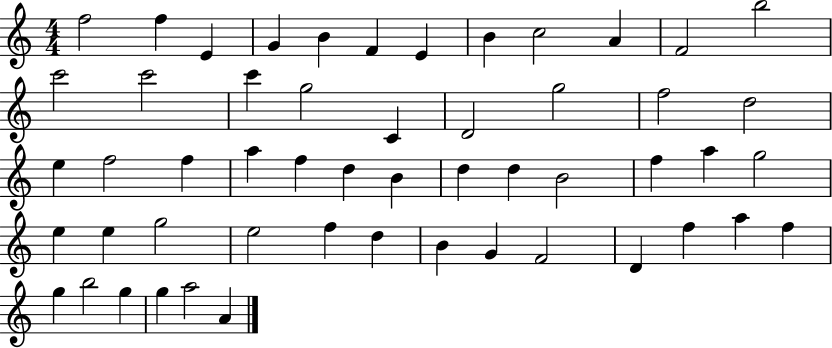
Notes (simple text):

F5/h F5/q E4/q G4/q B4/q F4/q E4/q B4/q C5/h A4/q F4/h B5/h C6/h C6/h C6/q G5/h C4/q D4/h G5/h F5/h D5/h E5/q F5/h F5/q A5/q F5/q D5/q B4/q D5/q D5/q B4/h F5/q A5/q G5/h E5/q E5/q G5/h E5/h F5/q D5/q B4/q G4/q F4/h D4/q F5/q A5/q F5/q G5/q B5/h G5/q G5/q A5/h A4/q